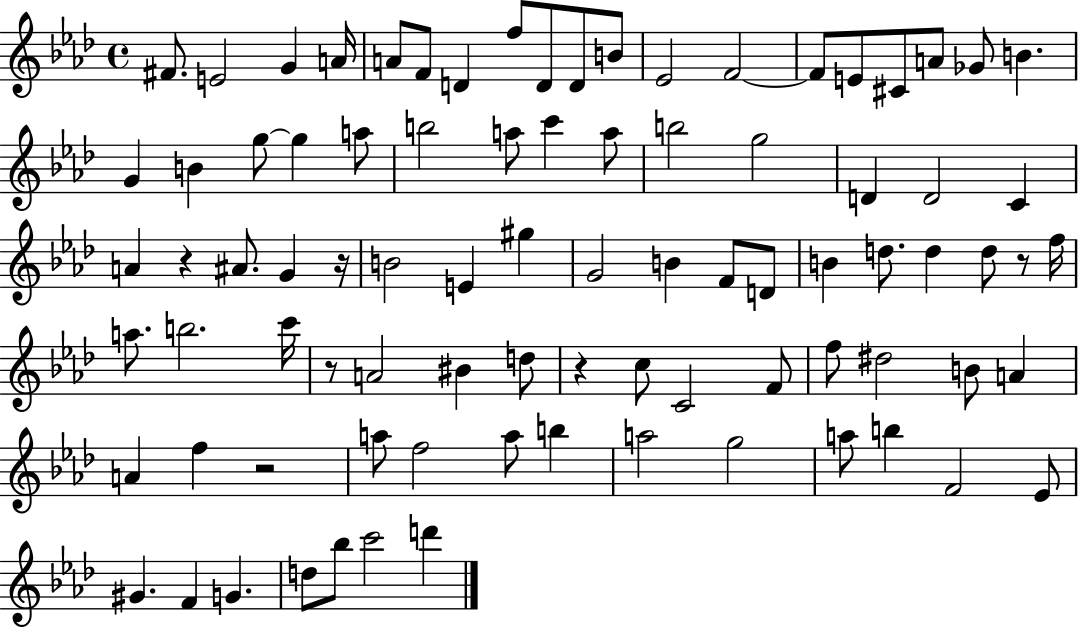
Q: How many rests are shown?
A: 6